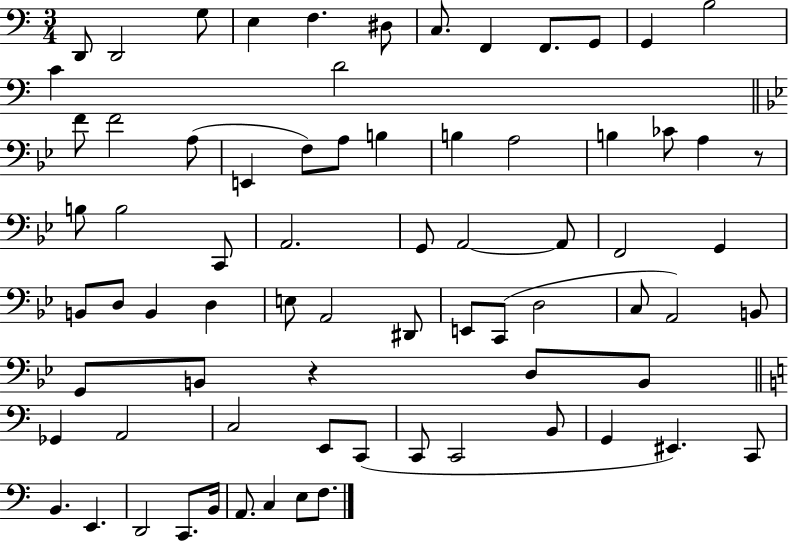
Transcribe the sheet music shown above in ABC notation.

X:1
T:
M:3/4
L:1/8
K:C clef=bass
D,, D,,4 G, | E,2 F,3 ^D, | C,3/2 F,,2 F,,3/2 G,, | G,,2 B,4 |
C2 D4 ||
K:Bb clef=bass
F F4 (A, | =E,,2 F,) A, =B,2 | =B,2 A,4 | =B,2 _C A,2 z |
=B, =B,4 C,, | A,,6 | G,, A,,4- A,, | F,,4 G,,2 |
=B,, D, =B,,2 D,2 | =E, A,,4 ^D,, | =E,, (C,, D,4 | C, A,,4) =B,, |
G,, =B,, z2 D, =B,, ||
K:C clef=bass
_G,,2 A,,4 | C,4 E,, (C,, | C,, C,,4 B,, | G,,2 ^E,,3) C,, |
B,,3 E,,3 | D,,4 C,,3/2 B,,/2 | A,,3/2 C,2 E, F,3/2 |]